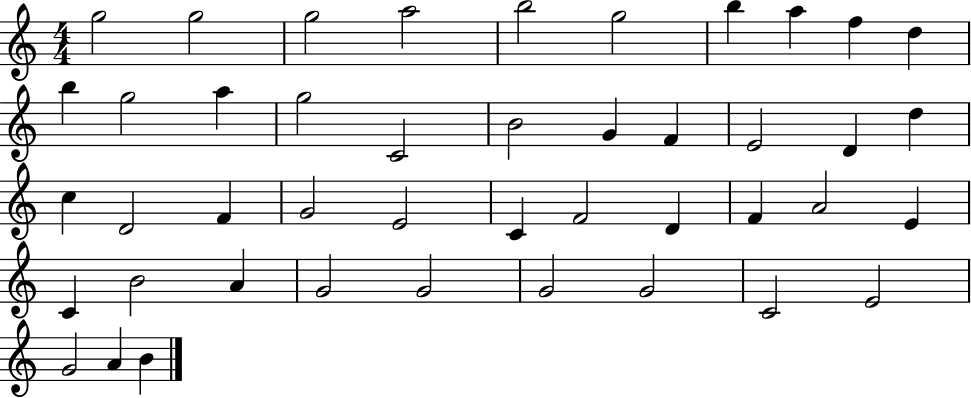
{
  \clef treble
  \numericTimeSignature
  \time 4/4
  \key c \major
  g''2 g''2 | g''2 a''2 | b''2 g''2 | b''4 a''4 f''4 d''4 | \break b''4 g''2 a''4 | g''2 c'2 | b'2 g'4 f'4 | e'2 d'4 d''4 | \break c''4 d'2 f'4 | g'2 e'2 | c'4 f'2 d'4 | f'4 a'2 e'4 | \break c'4 b'2 a'4 | g'2 g'2 | g'2 g'2 | c'2 e'2 | \break g'2 a'4 b'4 | \bar "|."
}